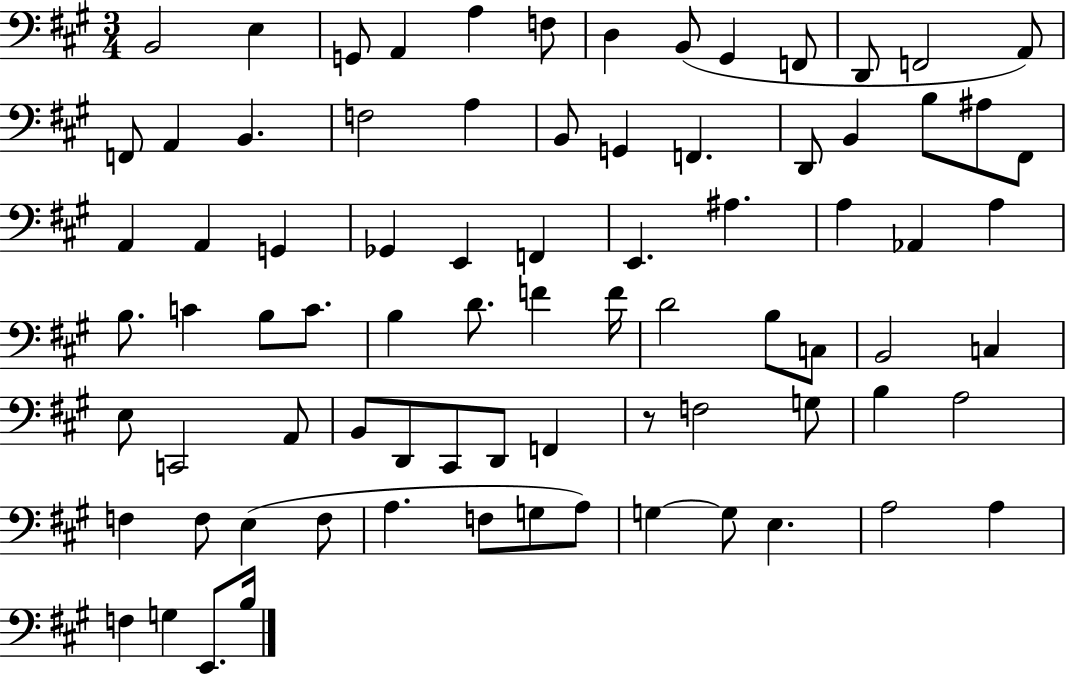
{
  \clef bass
  \numericTimeSignature
  \time 3/4
  \key a \major
  b,2 e4 | g,8 a,4 a4 f8 | d4 b,8( gis,4 f,8 | d,8 f,2 a,8) | \break f,8 a,4 b,4. | f2 a4 | b,8 g,4 f,4. | d,8 b,4 b8 ais8 fis,8 | \break a,4 a,4 g,4 | ges,4 e,4 f,4 | e,4. ais4. | a4 aes,4 a4 | \break b8. c'4 b8 c'8. | b4 d'8. f'4 f'16 | d'2 b8 c8 | b,2 c4 | \break e8 c,2 a,8 | b,8 d,8 cis,8 d,8 f,4 | r8 f2 g8 | b4 a2 | \break f4 f8 e4( f8 | a4. f8 g8 a8) | g4~ g8 e4. | a2 a4 | \break f4 g4 e,8. b16 | \bar "|."
}